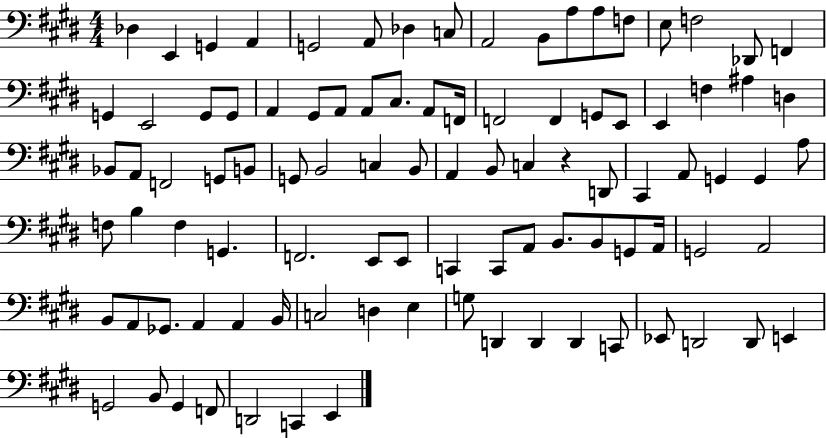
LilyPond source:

{
  \clef bass
  \numericTimeSignature
  \time 4/4
  \key e \major
  des4 e,4 g,4 a,4 | g,2 a,8 des4 c8 | a,2 b,8 a8 a8 f8 | e8 f2 des,8 f,4 | \break g,4 e,2 g,8 g,8 | a,4 gis,8 a,8 a,8 cis8. a,8 f,16 | f,2 f,4 g,8 e,8 | e,4 f4 ais4 d4 | \break bes,8 a,8 f,2 g,8 b,8 | g,8 b,2 c4 b,8 | a,4 b,8 c4 r4 d,8 | cis,4 a,8 g,4 g,4 a8 | \break f8 b4 f4 g,4. | f,2. e,8 e,8 | c,4 c,8 a,8 b,8. b,8 g,8 a,16 | g,2 a,2 | \break b,8 a,8 ges,8. a,4 a,4 b,16 | c2 d4 e4 | g8 d,4 d,4 d,4 c,8 | ees,8 d,2 d,8 e,4 | \break g,2 b,8 g,4 f,8 | d,2 c,4 e,4 | \bar "|."
}